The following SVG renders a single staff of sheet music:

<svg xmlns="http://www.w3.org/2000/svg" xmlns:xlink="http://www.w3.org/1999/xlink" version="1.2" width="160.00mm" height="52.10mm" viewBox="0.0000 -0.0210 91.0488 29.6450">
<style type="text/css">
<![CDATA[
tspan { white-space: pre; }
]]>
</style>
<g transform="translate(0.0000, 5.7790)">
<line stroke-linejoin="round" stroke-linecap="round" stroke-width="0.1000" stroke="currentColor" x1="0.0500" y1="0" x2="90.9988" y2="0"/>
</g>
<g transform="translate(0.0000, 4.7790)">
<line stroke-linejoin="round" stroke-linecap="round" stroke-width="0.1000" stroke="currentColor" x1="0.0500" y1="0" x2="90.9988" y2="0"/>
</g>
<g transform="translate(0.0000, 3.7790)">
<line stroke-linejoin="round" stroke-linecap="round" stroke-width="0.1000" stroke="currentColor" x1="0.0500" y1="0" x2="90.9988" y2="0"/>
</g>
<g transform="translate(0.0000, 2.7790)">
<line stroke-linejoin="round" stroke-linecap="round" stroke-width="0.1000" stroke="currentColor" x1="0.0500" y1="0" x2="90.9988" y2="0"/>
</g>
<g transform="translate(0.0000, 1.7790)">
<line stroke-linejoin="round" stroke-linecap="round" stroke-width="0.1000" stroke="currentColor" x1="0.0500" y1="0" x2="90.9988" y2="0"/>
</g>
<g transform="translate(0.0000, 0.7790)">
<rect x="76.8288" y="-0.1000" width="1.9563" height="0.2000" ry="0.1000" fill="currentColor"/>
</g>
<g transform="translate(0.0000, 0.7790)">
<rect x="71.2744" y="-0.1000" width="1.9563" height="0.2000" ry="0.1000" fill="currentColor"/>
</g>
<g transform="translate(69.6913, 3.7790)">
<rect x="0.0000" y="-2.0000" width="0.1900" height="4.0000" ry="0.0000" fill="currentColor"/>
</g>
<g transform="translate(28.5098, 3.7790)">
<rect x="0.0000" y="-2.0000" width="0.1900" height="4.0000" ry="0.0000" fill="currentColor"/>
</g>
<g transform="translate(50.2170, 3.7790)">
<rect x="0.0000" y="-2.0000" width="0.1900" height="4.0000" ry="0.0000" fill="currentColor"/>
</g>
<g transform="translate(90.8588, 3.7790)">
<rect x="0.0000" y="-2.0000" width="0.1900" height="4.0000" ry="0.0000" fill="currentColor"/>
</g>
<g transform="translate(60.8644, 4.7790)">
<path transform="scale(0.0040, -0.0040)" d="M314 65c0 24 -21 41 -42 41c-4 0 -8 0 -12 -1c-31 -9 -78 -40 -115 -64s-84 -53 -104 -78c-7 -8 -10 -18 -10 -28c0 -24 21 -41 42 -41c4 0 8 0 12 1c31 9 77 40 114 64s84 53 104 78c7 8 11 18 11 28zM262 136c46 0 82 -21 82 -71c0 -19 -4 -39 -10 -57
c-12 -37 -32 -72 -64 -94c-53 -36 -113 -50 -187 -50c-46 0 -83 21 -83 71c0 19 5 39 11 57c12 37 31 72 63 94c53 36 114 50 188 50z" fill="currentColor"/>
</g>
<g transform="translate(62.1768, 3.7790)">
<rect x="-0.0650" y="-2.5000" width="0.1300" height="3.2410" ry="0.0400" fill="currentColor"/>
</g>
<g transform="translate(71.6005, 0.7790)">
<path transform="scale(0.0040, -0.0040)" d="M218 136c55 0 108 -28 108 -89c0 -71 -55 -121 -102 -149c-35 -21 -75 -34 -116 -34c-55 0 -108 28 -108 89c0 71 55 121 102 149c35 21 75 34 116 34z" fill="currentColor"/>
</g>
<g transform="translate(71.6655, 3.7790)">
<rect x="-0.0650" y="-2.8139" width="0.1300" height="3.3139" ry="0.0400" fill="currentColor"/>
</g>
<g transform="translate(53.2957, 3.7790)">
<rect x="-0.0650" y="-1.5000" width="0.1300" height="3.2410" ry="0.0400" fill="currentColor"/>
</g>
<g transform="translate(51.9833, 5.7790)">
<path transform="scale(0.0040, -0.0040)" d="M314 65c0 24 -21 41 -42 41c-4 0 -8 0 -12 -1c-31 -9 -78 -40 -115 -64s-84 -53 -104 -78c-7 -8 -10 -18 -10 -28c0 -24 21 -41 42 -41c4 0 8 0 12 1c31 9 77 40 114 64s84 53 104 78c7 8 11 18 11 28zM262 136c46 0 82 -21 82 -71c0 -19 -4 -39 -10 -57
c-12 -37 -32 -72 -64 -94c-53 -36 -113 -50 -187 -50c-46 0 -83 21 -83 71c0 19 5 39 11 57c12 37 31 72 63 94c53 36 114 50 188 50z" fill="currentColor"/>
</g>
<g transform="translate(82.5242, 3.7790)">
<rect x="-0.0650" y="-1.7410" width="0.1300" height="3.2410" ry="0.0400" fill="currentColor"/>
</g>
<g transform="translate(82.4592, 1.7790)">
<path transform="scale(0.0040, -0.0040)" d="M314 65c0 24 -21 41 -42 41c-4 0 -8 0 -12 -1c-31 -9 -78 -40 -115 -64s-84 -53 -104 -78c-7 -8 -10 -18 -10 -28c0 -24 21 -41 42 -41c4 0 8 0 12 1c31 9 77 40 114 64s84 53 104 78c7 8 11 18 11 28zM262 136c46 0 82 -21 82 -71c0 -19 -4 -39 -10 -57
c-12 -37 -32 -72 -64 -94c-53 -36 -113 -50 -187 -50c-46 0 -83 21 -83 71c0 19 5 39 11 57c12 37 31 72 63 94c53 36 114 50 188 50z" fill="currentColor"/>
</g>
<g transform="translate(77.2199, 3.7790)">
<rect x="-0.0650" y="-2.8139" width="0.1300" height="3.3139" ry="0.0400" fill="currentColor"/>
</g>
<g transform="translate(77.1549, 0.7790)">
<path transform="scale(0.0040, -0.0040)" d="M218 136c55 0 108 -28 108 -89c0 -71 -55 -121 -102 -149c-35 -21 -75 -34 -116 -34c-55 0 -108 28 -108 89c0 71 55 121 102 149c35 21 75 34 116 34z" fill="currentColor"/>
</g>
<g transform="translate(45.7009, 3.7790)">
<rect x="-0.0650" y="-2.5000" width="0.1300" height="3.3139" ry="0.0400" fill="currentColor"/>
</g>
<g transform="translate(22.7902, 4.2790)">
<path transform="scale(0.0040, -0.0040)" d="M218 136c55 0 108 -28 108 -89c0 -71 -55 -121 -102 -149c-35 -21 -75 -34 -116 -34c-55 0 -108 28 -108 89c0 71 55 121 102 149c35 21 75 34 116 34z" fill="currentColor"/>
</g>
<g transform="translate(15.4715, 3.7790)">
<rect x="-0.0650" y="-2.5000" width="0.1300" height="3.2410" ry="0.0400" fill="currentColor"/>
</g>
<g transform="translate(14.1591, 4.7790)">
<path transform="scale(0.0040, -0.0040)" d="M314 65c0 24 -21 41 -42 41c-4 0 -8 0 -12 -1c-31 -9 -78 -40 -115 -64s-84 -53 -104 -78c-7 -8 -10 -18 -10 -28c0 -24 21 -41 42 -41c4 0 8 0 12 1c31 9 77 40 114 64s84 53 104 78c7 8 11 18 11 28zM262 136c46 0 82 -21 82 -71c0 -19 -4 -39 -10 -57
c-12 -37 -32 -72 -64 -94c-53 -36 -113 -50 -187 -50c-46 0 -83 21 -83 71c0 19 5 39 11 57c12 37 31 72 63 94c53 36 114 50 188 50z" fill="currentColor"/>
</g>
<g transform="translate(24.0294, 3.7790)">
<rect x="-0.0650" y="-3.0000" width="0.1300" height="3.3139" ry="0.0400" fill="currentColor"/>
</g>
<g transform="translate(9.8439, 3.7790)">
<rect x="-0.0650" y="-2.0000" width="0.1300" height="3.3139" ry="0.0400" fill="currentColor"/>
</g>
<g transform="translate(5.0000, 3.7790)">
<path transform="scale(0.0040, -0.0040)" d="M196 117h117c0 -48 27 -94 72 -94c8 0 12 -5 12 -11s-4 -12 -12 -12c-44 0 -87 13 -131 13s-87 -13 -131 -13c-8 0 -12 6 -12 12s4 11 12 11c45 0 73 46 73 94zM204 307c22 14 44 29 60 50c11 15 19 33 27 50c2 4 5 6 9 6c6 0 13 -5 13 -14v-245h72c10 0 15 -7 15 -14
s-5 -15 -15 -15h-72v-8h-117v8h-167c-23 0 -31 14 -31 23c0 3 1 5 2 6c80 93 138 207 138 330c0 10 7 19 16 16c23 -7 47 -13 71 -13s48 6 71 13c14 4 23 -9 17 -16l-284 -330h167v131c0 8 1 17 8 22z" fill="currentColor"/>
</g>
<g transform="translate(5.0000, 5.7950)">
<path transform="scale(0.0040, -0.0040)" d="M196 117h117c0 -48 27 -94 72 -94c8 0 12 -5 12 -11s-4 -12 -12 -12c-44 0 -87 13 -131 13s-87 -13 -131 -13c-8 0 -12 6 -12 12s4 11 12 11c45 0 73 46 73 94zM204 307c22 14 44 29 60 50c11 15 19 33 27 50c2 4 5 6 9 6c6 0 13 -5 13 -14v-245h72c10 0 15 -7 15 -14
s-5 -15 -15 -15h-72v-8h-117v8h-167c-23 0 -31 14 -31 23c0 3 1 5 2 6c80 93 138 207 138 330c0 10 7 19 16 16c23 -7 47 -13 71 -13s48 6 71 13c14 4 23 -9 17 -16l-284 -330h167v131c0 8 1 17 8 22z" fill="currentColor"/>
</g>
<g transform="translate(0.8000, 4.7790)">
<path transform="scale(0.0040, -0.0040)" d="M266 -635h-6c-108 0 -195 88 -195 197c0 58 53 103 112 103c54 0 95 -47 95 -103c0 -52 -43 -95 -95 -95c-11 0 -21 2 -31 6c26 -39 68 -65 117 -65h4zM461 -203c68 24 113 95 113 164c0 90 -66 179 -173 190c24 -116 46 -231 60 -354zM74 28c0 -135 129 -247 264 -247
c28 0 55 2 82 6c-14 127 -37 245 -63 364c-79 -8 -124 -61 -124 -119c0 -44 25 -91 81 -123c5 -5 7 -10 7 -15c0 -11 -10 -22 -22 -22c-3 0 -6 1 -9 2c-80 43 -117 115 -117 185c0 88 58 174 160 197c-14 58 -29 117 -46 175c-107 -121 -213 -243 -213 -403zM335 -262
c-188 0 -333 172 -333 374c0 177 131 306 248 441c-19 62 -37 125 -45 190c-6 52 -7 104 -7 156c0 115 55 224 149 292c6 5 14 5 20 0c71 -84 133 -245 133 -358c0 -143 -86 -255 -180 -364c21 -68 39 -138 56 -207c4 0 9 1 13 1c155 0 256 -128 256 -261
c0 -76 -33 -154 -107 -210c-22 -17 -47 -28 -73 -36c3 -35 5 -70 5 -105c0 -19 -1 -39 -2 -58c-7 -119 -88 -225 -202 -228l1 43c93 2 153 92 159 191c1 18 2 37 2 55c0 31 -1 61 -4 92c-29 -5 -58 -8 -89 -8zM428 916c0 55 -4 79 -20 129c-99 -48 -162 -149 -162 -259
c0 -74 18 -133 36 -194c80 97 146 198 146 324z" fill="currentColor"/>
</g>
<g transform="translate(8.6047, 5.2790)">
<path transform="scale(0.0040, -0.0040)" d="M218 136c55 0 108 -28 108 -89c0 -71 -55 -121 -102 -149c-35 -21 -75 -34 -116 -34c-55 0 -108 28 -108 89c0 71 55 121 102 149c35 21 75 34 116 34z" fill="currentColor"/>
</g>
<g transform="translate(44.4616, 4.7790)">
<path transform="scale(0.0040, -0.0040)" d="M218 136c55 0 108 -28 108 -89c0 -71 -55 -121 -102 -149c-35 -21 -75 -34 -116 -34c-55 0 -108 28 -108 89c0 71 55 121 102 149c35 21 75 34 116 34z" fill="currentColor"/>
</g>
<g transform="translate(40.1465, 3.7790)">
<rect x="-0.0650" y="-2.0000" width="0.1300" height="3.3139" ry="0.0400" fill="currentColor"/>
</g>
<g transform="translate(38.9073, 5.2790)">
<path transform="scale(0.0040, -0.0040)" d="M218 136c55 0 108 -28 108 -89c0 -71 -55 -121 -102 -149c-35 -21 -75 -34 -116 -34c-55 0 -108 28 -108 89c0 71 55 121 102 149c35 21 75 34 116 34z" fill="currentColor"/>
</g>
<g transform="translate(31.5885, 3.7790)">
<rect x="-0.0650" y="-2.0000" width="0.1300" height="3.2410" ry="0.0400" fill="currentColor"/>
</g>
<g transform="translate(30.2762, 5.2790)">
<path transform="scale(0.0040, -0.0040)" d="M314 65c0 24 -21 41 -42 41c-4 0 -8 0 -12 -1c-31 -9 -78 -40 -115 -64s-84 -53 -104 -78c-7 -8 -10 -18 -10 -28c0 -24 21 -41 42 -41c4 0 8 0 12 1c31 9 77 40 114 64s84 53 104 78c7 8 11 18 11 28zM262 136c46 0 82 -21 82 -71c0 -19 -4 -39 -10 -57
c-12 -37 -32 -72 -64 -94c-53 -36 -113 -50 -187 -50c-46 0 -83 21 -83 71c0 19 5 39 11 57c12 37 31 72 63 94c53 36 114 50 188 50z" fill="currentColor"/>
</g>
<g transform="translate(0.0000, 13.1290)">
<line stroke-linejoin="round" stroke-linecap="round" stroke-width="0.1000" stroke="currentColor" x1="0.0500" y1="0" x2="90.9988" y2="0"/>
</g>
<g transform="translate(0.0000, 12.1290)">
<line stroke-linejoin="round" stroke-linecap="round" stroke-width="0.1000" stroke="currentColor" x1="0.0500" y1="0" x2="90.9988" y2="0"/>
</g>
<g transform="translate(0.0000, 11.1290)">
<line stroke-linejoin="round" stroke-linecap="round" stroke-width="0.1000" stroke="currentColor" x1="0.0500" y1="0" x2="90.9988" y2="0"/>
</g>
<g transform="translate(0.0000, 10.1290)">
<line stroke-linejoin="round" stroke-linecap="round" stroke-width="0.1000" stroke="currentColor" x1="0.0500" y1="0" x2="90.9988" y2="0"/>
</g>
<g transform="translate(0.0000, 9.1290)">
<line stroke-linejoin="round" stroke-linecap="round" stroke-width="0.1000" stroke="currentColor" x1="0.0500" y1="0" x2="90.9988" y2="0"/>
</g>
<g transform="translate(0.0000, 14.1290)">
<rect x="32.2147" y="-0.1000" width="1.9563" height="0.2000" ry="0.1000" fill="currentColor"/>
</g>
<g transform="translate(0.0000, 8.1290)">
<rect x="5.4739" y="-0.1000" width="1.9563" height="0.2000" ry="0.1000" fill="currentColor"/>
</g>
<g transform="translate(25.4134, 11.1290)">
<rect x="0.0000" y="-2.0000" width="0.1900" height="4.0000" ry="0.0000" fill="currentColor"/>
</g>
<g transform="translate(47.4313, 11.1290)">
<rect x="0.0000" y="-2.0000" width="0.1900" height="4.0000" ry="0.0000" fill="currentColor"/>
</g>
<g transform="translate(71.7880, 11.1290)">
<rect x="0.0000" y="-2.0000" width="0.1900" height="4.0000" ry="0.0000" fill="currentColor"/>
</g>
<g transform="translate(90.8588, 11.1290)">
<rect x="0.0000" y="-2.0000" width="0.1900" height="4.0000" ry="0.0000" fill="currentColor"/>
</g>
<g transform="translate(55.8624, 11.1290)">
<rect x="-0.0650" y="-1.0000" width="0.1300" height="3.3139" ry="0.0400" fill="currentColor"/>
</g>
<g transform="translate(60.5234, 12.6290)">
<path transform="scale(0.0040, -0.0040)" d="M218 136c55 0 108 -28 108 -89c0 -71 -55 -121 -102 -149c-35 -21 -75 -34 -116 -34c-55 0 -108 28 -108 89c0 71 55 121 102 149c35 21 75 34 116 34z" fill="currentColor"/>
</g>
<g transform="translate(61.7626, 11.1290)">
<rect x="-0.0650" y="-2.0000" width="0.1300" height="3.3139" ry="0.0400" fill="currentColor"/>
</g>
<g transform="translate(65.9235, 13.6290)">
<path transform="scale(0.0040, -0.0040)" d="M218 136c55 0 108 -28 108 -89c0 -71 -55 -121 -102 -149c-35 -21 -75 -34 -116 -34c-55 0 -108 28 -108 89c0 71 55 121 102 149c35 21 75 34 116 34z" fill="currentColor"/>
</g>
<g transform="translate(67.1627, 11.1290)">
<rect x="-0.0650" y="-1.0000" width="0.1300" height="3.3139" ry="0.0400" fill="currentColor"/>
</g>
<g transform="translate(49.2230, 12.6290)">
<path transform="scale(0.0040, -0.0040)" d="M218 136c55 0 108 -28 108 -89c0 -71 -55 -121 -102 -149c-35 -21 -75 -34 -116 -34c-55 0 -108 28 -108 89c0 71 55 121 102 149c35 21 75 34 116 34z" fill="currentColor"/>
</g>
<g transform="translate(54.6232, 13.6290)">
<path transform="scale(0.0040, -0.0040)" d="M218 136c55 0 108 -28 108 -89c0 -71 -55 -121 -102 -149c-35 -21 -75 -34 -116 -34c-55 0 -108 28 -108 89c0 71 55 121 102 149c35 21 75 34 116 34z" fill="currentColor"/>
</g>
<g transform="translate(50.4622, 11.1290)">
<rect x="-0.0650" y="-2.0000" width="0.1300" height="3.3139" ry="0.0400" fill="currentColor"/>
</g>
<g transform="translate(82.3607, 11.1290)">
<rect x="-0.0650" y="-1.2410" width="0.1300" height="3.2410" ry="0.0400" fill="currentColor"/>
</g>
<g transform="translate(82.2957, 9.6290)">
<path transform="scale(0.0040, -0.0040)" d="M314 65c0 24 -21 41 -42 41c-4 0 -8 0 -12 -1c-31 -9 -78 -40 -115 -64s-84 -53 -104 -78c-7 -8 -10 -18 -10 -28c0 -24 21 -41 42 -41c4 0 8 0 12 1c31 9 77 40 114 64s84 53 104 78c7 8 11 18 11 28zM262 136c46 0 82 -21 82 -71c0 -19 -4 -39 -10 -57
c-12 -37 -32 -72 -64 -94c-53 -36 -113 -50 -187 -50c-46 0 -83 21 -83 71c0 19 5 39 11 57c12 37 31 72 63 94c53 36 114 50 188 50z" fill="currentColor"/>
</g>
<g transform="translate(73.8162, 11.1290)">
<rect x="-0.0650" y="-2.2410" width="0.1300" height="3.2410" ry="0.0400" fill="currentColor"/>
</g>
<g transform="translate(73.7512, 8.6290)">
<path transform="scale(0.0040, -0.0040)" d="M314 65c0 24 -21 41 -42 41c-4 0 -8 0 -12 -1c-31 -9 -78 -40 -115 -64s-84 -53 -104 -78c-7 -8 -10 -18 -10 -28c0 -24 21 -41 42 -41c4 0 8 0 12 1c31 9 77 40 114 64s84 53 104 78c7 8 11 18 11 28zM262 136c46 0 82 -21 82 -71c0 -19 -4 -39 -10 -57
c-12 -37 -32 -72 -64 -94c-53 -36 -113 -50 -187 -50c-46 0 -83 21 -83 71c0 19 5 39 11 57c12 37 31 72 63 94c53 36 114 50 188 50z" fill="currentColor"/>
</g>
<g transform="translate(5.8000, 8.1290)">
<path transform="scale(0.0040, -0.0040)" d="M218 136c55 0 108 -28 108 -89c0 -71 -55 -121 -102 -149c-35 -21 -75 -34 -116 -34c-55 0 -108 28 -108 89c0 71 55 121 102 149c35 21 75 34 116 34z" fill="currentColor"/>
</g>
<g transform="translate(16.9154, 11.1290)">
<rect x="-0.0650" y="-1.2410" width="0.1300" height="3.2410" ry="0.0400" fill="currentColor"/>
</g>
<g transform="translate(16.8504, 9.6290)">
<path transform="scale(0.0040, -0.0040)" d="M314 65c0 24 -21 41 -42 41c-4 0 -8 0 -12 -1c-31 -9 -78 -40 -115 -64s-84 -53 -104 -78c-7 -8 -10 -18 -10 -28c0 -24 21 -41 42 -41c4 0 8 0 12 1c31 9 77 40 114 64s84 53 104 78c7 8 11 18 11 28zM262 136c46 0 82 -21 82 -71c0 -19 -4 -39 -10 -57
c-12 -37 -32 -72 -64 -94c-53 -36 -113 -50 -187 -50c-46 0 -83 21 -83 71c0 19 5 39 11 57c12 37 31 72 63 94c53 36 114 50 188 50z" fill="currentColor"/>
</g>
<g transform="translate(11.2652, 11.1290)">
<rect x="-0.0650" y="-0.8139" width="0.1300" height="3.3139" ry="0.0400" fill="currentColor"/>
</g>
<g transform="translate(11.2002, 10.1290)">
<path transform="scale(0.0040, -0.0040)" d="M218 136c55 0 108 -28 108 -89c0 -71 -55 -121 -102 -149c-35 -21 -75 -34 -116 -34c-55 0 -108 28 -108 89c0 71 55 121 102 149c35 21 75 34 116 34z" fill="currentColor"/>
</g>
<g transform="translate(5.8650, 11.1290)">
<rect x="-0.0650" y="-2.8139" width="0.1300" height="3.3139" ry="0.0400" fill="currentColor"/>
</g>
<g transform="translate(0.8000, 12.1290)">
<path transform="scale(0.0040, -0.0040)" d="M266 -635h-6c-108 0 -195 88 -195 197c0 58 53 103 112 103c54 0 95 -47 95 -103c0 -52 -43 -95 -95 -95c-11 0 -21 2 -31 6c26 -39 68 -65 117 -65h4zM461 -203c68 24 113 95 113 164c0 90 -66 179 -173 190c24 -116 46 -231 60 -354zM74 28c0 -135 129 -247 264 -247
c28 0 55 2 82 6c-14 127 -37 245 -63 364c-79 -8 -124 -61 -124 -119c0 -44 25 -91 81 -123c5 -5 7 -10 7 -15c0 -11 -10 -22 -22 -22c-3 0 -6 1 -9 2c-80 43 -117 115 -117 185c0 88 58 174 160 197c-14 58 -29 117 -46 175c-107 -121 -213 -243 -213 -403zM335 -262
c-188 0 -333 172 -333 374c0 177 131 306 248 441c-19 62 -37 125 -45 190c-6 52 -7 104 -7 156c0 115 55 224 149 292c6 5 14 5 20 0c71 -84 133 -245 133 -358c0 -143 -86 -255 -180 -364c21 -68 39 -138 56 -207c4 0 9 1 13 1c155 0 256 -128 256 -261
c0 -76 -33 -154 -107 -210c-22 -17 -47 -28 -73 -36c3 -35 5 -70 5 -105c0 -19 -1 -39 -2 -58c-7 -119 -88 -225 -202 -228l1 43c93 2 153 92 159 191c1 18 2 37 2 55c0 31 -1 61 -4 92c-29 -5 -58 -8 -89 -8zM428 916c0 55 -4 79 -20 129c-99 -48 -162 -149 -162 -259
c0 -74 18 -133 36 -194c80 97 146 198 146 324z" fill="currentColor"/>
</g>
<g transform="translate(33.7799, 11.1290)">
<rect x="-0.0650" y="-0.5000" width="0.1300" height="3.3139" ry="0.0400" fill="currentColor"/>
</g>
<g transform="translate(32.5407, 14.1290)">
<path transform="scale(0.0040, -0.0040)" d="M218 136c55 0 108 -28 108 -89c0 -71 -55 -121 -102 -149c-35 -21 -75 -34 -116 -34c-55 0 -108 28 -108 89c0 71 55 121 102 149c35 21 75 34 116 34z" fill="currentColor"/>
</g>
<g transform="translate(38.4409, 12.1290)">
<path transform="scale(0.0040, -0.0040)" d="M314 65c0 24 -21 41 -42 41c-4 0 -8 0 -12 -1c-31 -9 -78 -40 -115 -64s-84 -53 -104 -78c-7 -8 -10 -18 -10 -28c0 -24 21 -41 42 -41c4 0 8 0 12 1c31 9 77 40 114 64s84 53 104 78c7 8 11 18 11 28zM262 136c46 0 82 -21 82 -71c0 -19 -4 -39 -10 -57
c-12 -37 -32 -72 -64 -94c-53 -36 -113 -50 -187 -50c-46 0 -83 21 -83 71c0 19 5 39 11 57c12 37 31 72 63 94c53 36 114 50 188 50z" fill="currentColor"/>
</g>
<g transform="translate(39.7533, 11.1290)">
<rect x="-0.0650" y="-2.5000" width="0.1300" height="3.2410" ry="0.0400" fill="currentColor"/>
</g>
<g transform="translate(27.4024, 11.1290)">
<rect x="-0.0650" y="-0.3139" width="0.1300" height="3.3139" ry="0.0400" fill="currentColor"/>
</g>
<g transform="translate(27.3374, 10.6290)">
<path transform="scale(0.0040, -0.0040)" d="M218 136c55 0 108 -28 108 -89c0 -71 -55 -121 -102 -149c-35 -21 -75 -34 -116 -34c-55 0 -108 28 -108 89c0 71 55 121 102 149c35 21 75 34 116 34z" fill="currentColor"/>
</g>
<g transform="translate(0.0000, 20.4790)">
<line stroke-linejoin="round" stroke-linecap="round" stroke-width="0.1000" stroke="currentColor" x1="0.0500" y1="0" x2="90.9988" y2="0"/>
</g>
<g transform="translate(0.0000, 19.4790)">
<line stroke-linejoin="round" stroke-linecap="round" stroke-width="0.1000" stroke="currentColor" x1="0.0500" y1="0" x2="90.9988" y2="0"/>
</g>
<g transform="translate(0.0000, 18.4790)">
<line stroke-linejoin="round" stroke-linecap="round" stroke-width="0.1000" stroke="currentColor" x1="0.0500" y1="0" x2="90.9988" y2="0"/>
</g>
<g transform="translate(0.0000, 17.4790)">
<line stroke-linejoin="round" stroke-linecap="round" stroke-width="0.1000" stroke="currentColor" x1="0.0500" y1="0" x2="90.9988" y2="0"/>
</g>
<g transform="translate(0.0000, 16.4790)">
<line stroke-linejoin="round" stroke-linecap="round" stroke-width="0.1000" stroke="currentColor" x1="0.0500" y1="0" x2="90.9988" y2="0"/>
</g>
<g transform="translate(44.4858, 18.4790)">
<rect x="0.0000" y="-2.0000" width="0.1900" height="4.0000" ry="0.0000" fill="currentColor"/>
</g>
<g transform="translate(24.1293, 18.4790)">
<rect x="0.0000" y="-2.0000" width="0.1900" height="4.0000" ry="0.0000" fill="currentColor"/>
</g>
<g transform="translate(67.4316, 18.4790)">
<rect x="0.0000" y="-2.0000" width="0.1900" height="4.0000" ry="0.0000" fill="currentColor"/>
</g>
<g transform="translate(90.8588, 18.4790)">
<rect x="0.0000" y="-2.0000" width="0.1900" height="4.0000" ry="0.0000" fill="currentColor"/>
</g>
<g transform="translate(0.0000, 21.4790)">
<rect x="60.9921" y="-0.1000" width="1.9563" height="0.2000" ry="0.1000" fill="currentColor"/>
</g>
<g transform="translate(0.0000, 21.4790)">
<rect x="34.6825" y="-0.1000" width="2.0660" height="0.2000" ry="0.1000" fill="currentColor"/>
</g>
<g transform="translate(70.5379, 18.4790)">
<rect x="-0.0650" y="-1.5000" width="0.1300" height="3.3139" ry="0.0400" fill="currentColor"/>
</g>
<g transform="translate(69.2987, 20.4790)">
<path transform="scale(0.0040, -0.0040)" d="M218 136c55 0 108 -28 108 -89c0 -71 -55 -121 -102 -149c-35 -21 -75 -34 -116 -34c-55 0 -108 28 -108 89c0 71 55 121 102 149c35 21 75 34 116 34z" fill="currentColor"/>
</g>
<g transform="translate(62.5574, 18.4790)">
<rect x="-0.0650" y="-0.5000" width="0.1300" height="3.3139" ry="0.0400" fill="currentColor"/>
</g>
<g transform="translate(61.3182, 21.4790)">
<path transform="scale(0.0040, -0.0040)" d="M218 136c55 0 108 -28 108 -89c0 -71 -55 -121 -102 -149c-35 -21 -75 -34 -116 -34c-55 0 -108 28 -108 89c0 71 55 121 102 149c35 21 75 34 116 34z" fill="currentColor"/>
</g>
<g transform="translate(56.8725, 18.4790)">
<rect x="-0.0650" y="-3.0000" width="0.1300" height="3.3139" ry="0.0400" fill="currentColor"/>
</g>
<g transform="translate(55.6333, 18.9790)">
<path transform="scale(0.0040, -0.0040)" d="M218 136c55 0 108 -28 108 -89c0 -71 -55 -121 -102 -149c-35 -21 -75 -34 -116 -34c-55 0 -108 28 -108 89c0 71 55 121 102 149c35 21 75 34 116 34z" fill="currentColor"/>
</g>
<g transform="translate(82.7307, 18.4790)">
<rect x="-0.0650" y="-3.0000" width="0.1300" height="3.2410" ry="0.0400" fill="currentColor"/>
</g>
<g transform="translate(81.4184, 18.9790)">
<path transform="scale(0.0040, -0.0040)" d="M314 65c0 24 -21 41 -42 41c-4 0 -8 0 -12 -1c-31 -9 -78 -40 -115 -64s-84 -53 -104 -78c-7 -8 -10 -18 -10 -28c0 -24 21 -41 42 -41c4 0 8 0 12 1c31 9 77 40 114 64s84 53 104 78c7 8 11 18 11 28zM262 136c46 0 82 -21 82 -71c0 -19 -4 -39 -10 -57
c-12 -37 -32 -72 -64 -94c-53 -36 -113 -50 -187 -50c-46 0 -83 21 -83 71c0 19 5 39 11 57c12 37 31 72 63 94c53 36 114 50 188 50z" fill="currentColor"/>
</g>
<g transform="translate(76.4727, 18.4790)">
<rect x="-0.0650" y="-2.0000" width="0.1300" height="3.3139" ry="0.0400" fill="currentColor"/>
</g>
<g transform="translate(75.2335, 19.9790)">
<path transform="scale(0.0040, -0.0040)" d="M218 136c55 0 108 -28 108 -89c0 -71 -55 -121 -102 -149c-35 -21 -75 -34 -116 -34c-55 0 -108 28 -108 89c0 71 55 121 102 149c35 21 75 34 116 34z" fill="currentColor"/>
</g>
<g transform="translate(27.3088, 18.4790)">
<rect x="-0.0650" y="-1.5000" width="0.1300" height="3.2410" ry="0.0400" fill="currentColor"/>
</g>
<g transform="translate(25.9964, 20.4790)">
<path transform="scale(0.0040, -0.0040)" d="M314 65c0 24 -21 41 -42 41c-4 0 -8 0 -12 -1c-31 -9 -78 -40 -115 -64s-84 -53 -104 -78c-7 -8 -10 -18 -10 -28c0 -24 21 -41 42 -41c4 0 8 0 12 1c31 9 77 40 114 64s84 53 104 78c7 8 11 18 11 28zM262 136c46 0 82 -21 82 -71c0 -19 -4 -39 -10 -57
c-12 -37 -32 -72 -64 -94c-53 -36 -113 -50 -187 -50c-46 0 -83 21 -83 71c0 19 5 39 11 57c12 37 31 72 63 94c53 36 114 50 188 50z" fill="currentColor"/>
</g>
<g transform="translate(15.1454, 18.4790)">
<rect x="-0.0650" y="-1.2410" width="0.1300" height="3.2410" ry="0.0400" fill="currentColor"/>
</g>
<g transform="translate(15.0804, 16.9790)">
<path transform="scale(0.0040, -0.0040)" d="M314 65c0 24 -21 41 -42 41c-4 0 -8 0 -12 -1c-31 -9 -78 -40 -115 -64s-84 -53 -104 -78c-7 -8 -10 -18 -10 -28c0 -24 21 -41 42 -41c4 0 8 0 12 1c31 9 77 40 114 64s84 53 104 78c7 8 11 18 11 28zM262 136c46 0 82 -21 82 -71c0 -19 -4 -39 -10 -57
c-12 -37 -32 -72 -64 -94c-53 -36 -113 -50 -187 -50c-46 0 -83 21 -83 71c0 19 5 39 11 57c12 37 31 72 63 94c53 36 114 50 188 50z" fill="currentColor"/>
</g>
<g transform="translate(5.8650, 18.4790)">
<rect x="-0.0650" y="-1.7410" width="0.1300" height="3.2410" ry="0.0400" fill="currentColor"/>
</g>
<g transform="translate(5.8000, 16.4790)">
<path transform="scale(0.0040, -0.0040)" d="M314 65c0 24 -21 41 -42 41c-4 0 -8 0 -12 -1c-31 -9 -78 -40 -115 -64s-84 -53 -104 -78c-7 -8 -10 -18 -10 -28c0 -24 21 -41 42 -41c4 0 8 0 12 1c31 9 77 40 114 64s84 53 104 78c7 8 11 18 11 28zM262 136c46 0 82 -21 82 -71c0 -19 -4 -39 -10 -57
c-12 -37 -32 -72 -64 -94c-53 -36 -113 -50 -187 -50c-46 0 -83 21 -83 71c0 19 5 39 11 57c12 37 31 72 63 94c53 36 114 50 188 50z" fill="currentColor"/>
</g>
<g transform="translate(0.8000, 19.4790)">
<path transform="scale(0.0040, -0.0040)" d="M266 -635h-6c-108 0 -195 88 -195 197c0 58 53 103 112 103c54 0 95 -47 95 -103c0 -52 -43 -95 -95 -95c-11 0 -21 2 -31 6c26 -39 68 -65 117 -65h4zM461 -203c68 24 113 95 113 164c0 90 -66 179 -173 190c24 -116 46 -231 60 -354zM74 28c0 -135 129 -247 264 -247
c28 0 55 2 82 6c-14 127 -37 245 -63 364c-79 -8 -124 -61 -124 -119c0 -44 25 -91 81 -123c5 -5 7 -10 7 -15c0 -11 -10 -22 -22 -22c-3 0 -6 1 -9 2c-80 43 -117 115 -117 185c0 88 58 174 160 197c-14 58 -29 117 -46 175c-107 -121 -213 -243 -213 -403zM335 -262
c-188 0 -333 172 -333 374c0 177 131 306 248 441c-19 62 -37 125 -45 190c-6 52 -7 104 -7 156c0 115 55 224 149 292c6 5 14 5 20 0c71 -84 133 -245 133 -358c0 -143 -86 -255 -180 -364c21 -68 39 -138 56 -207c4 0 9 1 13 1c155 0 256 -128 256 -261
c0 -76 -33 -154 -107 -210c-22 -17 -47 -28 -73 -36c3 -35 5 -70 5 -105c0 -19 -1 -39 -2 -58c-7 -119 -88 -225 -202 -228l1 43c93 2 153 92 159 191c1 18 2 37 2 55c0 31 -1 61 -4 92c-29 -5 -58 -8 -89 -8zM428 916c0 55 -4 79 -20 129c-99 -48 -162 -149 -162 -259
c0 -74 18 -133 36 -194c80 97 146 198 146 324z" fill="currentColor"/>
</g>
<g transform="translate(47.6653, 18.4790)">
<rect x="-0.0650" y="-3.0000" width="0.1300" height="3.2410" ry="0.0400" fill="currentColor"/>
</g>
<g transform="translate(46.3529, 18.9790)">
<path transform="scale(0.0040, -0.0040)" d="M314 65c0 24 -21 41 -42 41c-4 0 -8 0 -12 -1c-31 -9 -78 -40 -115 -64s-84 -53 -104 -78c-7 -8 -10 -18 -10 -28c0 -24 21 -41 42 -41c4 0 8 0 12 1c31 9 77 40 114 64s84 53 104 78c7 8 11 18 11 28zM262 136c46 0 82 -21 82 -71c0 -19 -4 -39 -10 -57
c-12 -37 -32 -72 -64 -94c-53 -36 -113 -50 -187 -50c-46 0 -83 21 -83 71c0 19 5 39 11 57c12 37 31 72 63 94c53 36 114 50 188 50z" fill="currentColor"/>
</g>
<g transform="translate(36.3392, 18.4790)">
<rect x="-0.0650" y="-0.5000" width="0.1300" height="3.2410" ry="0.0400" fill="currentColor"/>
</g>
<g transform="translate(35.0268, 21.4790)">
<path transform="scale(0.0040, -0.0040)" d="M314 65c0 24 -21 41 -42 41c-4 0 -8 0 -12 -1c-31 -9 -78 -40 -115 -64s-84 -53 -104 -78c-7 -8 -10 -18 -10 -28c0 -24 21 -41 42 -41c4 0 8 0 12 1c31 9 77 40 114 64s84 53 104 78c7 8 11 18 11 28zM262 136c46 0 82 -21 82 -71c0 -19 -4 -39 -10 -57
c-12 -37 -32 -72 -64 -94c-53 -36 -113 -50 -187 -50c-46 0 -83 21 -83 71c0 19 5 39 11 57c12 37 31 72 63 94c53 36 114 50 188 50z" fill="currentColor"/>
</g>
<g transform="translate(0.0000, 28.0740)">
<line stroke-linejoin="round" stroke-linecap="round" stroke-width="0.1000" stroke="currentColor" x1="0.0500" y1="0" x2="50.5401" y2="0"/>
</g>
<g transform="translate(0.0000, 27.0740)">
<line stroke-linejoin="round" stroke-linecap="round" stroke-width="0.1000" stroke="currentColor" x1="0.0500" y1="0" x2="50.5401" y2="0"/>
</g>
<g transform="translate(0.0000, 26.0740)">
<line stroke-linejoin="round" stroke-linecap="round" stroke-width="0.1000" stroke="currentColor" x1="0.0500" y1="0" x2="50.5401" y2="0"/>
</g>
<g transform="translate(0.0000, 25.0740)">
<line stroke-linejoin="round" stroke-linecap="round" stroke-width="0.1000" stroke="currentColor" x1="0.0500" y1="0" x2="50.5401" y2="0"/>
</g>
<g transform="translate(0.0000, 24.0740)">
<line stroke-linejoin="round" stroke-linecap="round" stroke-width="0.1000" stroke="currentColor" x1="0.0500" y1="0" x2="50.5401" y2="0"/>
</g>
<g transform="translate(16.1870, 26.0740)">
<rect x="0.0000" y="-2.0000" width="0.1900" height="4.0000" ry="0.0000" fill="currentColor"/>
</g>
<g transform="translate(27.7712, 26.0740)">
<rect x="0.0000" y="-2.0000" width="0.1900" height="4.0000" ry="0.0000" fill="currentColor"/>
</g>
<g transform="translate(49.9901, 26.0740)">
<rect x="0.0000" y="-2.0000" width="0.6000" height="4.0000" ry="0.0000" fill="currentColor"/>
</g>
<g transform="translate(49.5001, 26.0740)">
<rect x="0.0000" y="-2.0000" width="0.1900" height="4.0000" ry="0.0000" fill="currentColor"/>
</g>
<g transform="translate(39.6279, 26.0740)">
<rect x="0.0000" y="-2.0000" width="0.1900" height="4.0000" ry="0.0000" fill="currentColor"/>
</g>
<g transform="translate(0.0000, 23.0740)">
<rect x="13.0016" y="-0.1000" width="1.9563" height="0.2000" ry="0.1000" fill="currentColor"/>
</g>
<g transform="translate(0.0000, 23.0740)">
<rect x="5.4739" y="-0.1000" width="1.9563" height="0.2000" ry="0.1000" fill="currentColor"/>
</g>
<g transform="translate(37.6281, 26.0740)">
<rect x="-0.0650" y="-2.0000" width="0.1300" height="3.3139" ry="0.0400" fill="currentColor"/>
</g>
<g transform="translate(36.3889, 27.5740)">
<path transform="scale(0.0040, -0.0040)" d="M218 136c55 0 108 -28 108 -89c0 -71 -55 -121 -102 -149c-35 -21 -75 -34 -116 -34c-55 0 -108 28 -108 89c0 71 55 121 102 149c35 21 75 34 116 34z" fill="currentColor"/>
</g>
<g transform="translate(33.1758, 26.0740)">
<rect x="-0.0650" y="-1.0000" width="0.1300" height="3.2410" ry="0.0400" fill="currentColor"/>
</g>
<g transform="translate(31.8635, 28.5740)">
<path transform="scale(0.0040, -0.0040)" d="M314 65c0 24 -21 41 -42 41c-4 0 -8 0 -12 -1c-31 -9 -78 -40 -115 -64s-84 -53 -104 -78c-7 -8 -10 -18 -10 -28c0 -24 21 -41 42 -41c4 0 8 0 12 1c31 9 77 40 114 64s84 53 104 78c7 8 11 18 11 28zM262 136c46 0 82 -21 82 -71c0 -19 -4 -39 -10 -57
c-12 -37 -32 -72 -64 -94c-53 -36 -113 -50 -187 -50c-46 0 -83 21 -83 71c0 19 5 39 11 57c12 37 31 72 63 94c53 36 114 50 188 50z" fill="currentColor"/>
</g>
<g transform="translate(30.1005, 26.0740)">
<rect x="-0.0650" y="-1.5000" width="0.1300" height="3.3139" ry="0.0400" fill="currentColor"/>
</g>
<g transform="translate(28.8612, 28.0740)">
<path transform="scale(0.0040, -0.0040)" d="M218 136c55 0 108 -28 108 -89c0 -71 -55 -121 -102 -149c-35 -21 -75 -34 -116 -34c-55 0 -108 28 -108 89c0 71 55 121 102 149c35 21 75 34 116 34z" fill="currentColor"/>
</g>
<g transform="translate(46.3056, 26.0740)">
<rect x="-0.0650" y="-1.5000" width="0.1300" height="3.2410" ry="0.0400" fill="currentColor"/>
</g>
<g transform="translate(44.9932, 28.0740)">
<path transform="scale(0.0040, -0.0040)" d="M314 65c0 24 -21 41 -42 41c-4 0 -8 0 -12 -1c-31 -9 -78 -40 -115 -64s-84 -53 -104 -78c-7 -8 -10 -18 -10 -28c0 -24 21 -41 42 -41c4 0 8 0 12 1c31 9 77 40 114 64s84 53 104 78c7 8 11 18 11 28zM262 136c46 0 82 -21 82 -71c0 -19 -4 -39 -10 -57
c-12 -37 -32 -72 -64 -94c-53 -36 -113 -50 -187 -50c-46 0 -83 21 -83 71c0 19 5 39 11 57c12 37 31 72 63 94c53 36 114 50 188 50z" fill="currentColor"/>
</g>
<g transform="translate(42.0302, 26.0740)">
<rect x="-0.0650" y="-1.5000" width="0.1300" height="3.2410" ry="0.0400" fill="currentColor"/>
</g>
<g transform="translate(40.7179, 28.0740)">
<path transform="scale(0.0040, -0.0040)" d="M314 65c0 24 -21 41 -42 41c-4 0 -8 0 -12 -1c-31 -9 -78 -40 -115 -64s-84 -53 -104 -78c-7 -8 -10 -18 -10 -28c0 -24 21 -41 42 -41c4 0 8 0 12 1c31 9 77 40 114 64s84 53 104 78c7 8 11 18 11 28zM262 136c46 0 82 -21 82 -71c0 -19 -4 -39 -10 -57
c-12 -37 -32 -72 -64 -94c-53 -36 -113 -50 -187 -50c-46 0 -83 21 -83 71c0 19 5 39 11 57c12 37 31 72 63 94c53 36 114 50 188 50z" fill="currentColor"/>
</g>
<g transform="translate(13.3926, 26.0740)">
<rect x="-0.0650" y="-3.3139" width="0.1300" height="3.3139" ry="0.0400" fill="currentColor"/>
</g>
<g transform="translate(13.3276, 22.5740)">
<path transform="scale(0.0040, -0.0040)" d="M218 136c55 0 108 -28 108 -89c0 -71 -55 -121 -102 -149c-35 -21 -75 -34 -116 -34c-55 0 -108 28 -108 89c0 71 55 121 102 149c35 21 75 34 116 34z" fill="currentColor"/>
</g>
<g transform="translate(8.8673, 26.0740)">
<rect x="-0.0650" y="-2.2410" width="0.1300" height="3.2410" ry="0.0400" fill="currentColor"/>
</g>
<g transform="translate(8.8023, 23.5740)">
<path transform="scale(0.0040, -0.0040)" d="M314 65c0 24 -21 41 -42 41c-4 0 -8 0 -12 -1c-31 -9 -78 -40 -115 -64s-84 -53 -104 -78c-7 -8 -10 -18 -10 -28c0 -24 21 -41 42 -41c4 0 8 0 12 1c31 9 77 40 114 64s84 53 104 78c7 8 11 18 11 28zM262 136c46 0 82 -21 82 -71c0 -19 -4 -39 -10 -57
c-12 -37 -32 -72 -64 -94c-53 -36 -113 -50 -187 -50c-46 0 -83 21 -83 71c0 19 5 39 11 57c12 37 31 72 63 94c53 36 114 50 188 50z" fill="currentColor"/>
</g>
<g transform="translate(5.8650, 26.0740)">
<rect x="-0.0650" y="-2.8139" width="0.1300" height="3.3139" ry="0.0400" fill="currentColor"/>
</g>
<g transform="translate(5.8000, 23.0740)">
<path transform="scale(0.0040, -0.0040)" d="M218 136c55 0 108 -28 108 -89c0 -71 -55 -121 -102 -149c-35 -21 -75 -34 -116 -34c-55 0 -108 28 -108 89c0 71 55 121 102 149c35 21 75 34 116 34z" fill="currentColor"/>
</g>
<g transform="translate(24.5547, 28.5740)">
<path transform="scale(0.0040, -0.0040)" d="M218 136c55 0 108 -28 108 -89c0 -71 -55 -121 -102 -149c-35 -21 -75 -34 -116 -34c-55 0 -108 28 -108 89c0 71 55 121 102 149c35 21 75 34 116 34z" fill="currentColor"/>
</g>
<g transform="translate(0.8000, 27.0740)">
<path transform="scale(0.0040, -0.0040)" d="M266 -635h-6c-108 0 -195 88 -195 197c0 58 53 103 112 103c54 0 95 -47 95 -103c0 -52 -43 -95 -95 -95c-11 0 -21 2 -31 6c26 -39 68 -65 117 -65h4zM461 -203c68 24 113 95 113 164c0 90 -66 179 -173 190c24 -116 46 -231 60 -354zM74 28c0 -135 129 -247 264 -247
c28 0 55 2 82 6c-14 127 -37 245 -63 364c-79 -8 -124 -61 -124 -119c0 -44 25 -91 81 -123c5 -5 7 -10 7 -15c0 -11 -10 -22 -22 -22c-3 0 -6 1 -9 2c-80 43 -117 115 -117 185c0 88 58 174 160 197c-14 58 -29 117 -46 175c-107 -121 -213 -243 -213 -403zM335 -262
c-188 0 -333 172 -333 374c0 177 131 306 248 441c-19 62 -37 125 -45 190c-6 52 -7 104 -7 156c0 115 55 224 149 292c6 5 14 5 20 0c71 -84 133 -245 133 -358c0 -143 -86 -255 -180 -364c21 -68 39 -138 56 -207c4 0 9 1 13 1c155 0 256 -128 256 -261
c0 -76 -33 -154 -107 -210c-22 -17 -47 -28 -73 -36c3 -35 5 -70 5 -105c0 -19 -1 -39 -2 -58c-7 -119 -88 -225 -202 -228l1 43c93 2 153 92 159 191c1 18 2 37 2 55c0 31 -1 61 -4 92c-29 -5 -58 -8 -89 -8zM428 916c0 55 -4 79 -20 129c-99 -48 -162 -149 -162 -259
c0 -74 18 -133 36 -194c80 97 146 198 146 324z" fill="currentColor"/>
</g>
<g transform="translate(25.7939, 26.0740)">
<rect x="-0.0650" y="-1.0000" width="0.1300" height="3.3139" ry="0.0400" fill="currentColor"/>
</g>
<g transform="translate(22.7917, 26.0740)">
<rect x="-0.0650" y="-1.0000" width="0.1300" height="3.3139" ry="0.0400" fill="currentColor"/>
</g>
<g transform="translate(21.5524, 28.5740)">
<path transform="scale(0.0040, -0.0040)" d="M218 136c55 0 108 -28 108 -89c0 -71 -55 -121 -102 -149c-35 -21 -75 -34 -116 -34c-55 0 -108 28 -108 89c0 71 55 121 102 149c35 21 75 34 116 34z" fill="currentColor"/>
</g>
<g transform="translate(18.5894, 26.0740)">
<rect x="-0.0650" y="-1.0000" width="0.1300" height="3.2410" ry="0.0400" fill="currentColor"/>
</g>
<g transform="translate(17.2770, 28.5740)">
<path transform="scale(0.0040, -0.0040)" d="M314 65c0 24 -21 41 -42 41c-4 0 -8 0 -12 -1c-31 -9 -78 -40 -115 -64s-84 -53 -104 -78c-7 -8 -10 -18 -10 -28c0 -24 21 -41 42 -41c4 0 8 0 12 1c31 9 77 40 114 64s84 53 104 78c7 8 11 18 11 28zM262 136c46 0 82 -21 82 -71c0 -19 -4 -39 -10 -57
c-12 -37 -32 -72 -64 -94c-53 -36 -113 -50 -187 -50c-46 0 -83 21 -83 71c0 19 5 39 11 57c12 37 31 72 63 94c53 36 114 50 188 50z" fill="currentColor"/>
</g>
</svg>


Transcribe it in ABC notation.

X:1
T:
M:4/4
L:1/8
K:C
F2 G4 A2 | F4 F2 G2 | E4 G4 | a2 a2 f4 |
a2 d2 e4 | c2 C2 G4 | F2 D2 F2 D2 | g4 e4 |
f4 e4 | E4 C4 | A4 A2 C2 | E2 F2 A4 |
a2 g4 b2 | D4 D2 D2 | E2 D4 F2 | E4 E4 |]